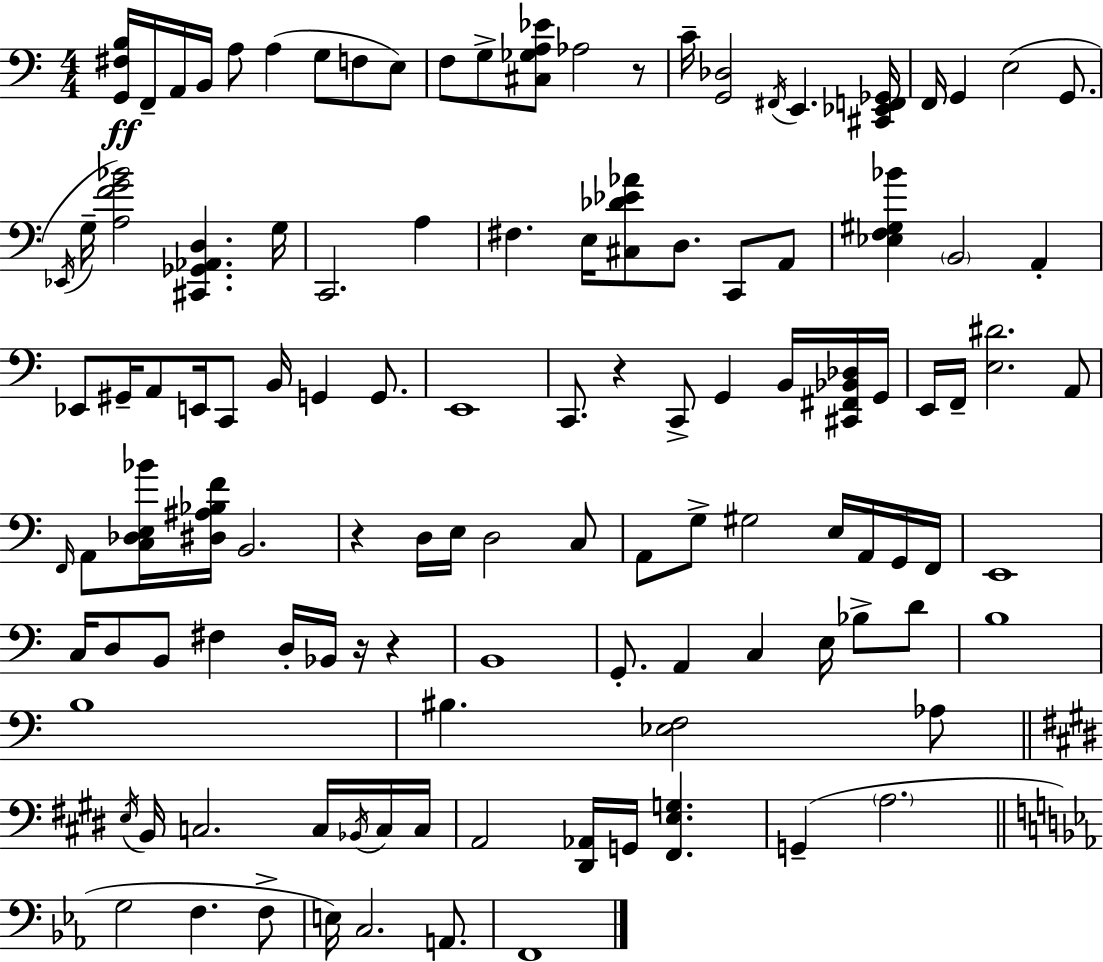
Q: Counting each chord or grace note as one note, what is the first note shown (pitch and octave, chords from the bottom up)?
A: [G2,F#3,B3]